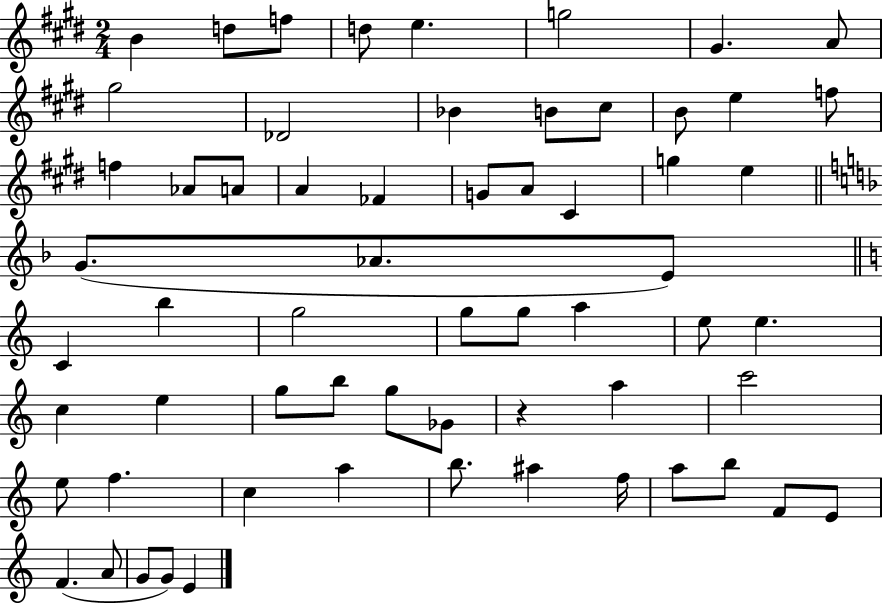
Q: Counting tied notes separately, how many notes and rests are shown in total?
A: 62